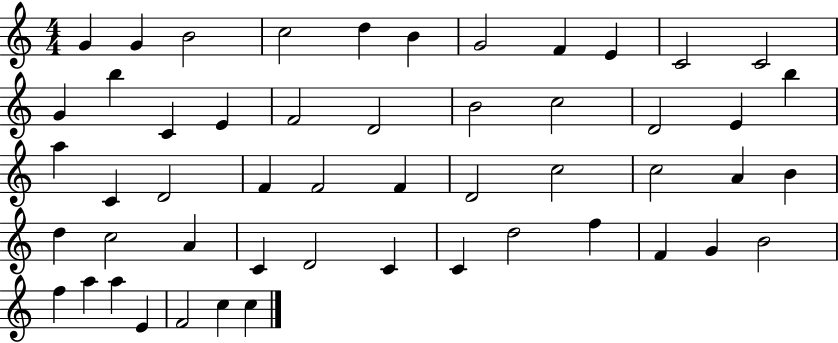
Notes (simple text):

G4/q G4/q B4/h C5/h D5/q B4/q G4/h F4/q E4/q C4/h C4/h G4/q B5/q C4/q E4/q F4/h D4/h B4/h C5/h D4/h E4/q B5/q A5/q C4/q D4/h F4/q F4/h F4/q D4/h C5/h C5/h A4/q B4/q D5/q C5/h A4/q C4/q D4/h C4/q C4/q D5/h F5/q F4/q G4/q B4/h F5/q A5/q A5/q E4/q F4/h C5/q C5/q